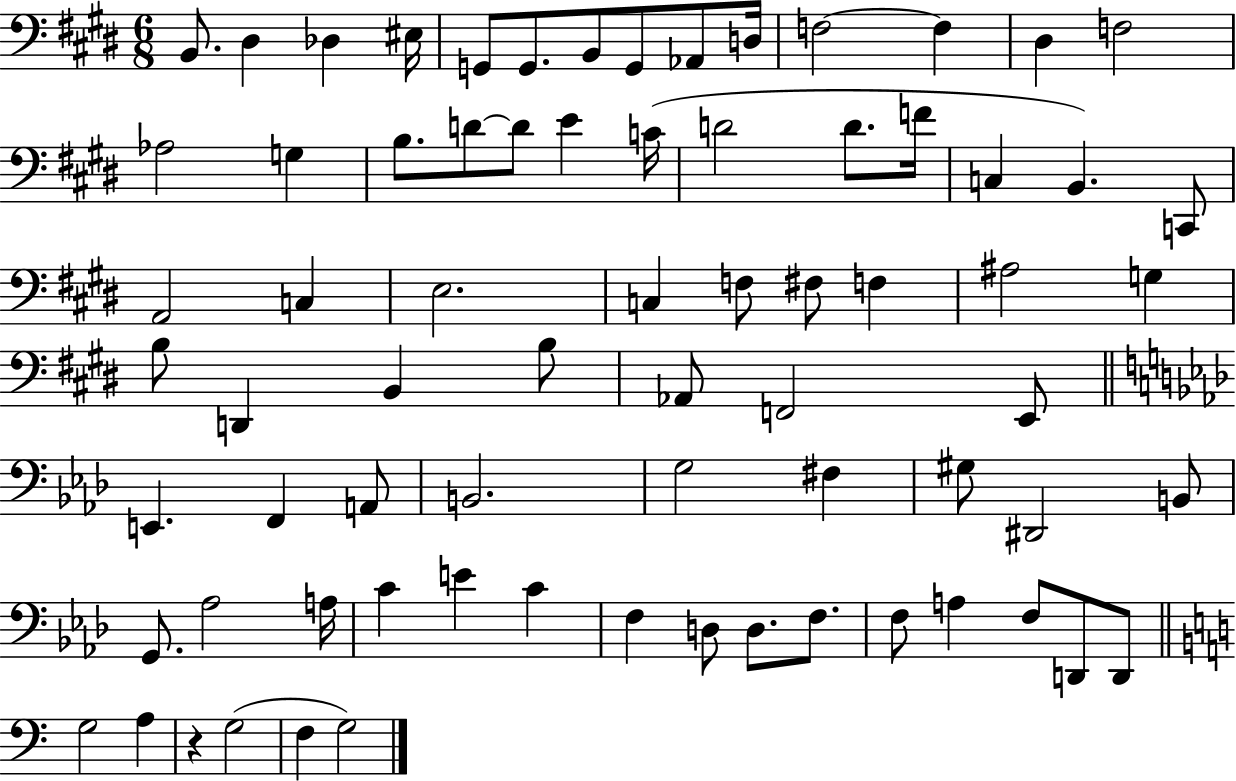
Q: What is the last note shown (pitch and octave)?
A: G3